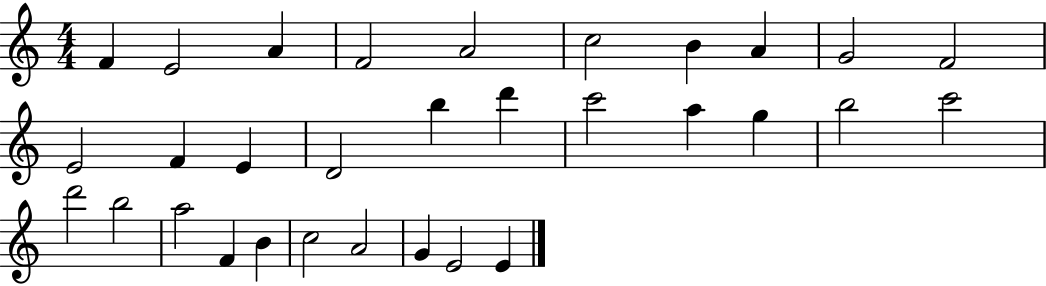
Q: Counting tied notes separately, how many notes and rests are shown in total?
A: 31